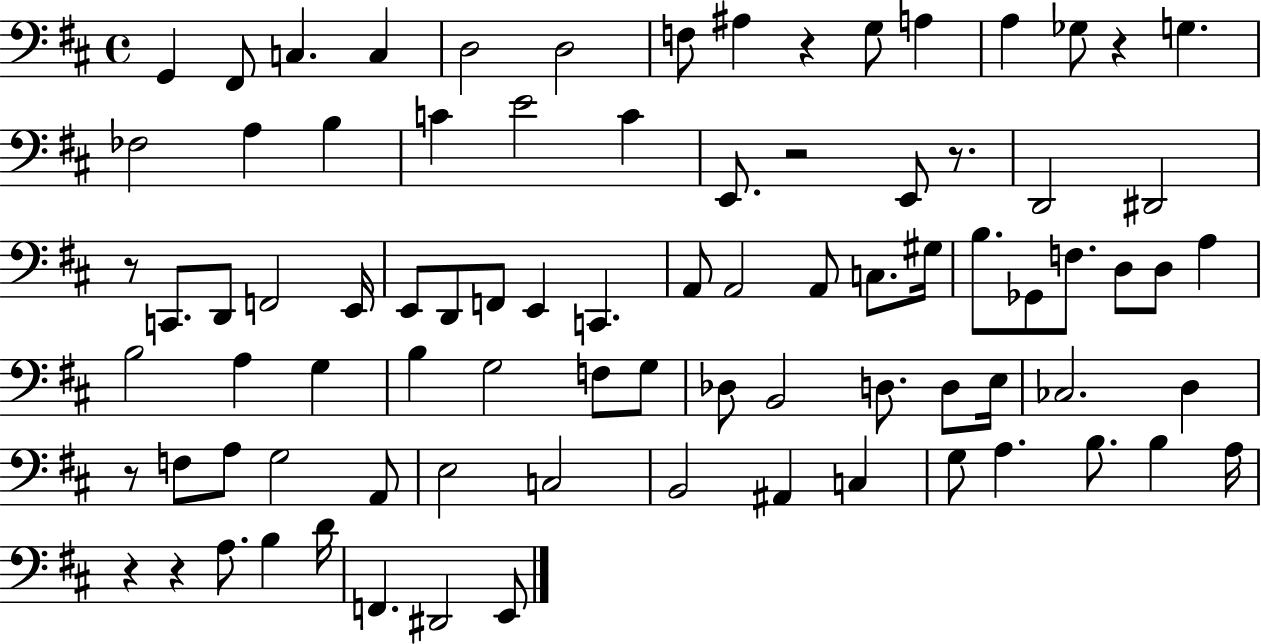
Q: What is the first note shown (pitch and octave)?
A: G2